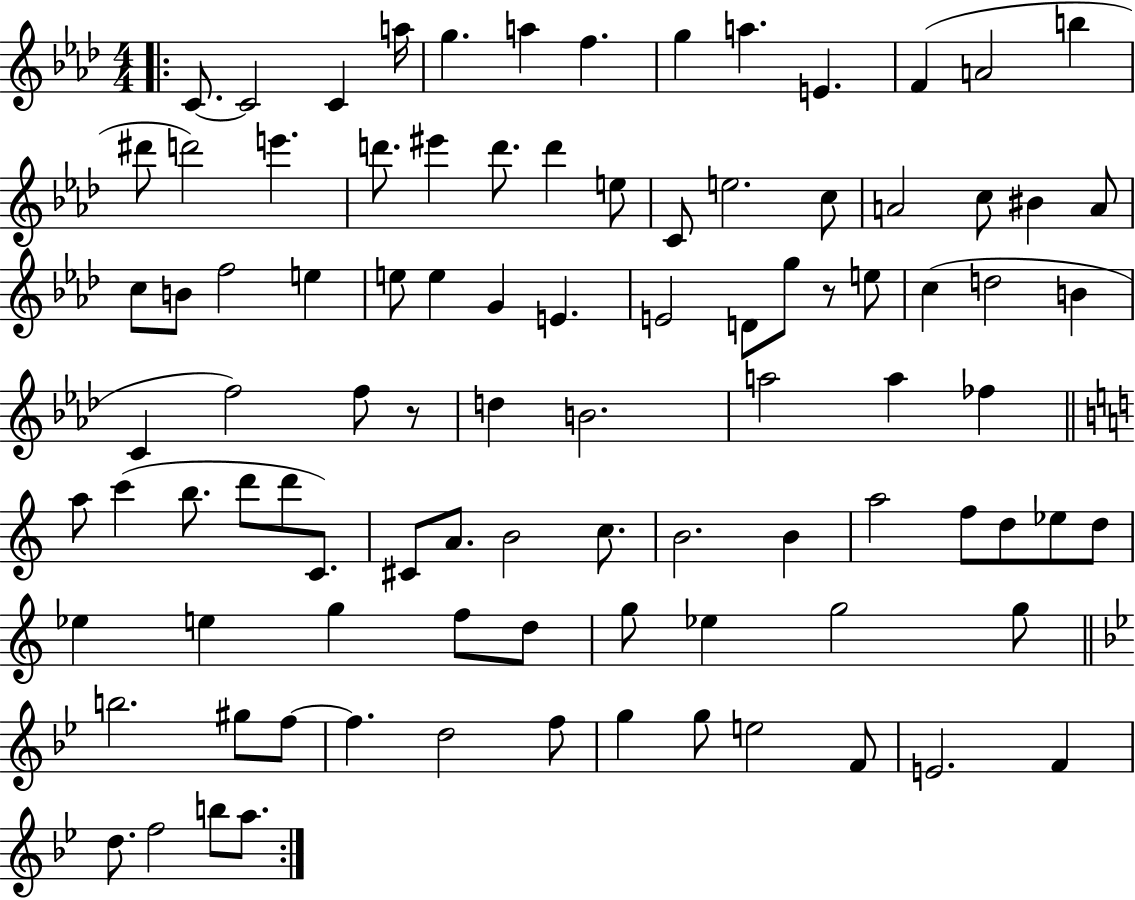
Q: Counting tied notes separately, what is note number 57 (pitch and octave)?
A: C4